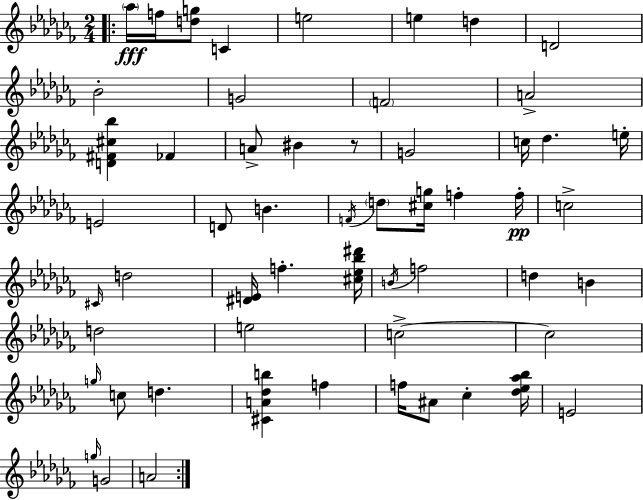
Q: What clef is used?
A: treble